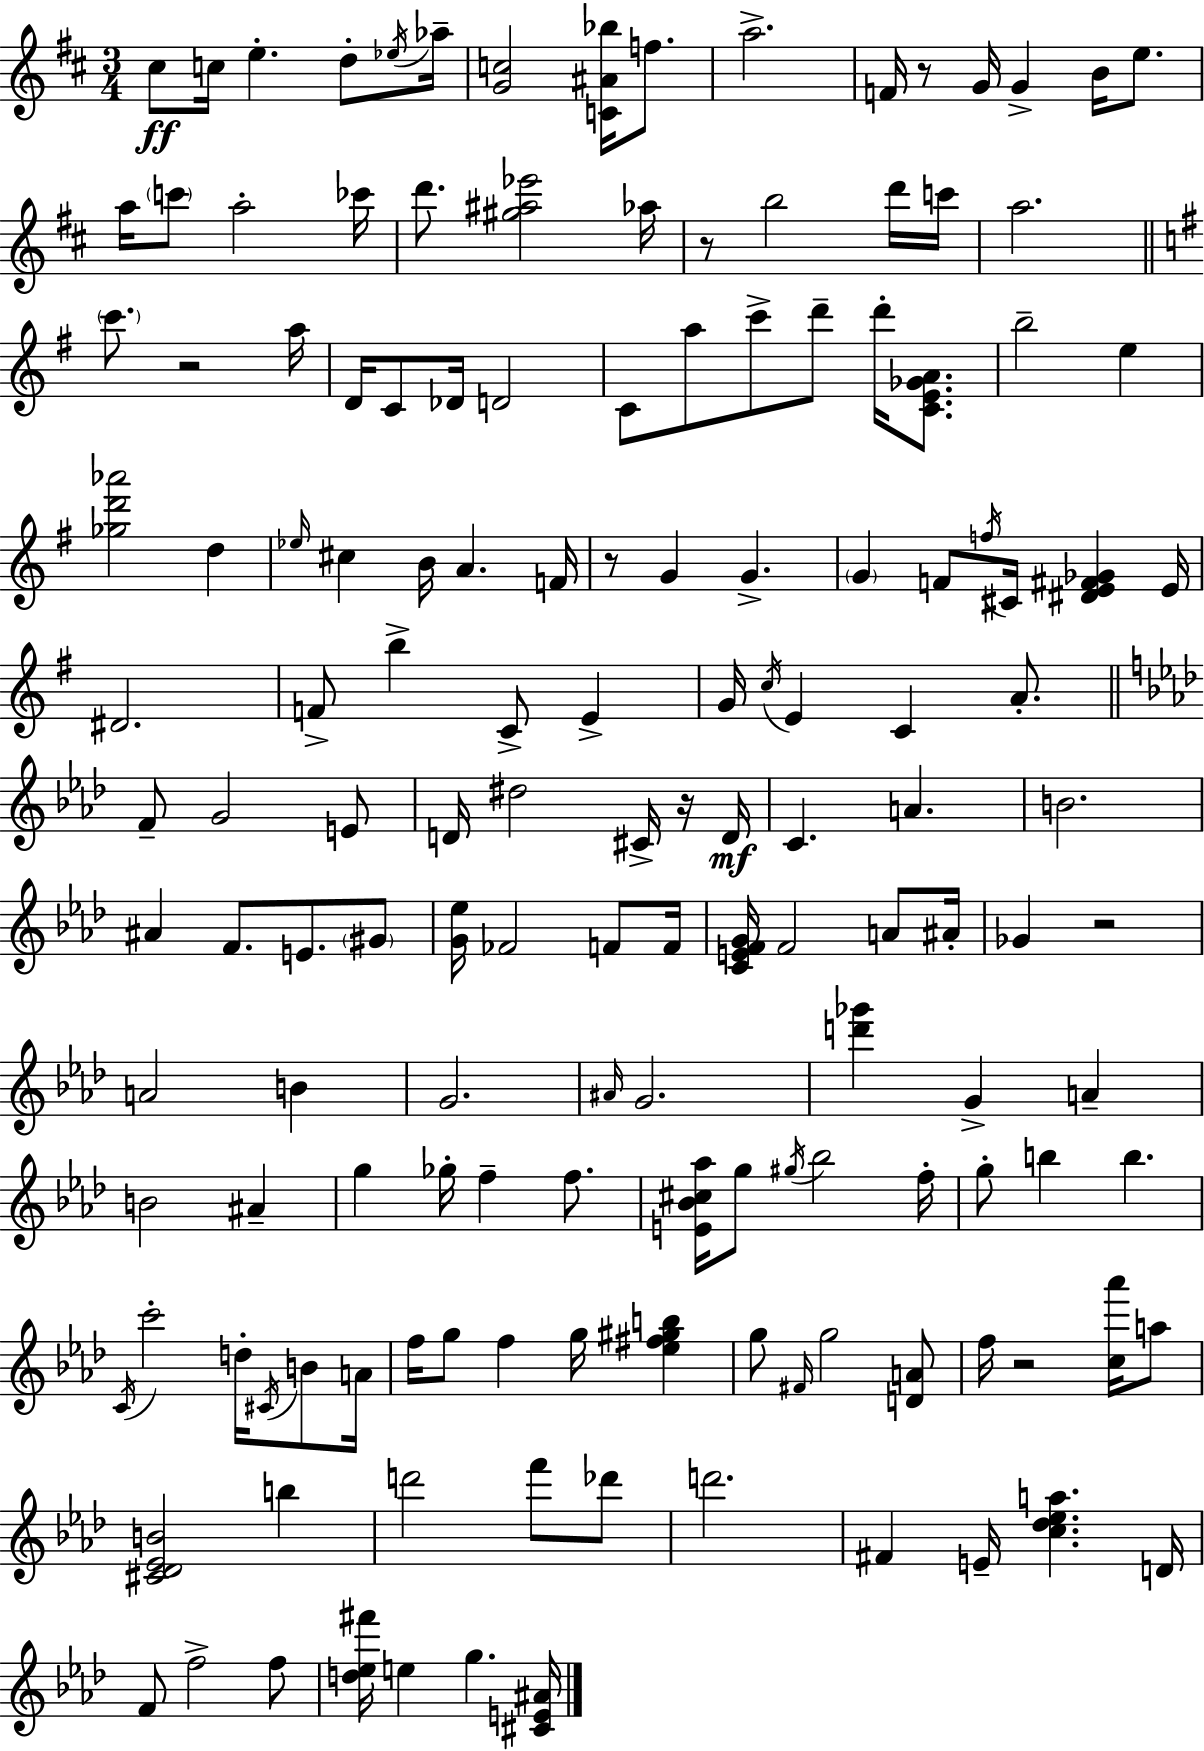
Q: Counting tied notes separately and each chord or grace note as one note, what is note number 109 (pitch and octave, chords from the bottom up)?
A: B5